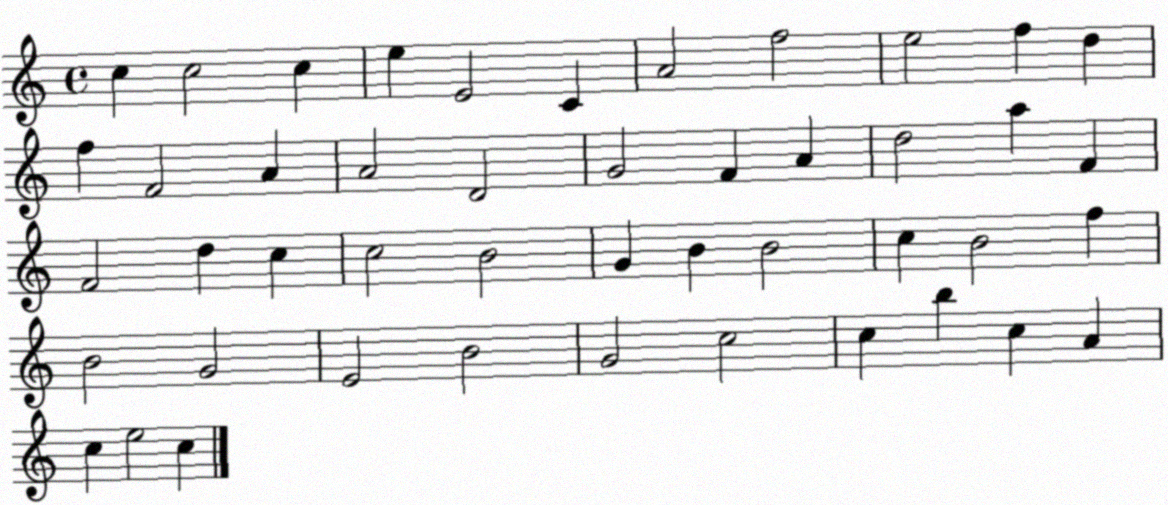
X:1
T:
M:C
L:1/8
K:C
c2 c4 c2 | e2 E4 C2 | A4 f4 | e4 f2 d2 |
f2 F4 A2 | A4 D4 | G4 F2 A2 | d4 a2 F2 |
F4 d2 c2 | c4 B4 | G2 B2 B4 | c2 B4 f2 |
B4 G4 | E4 B4 | G4 c4 | c2 b2 c2 A2 |
c2 e4 c2 |]